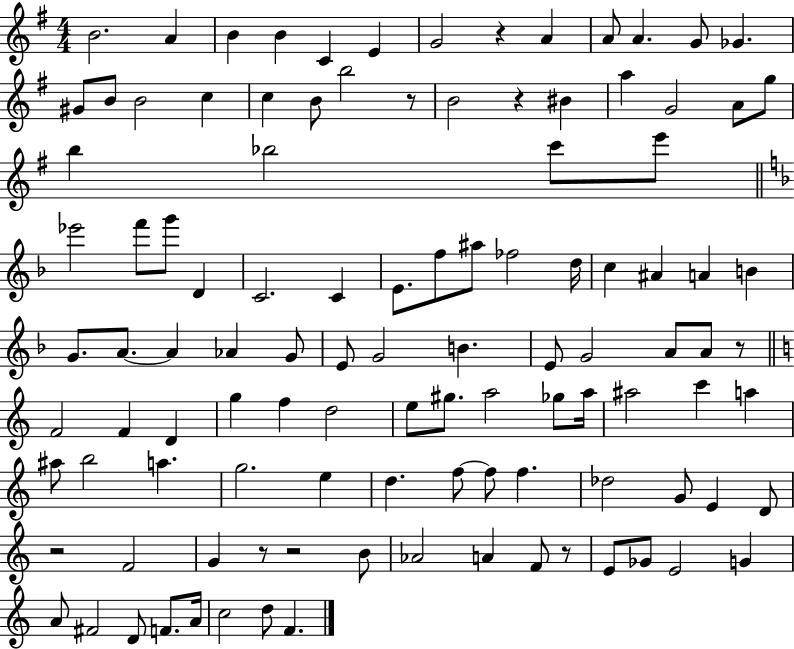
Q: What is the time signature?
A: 4/4